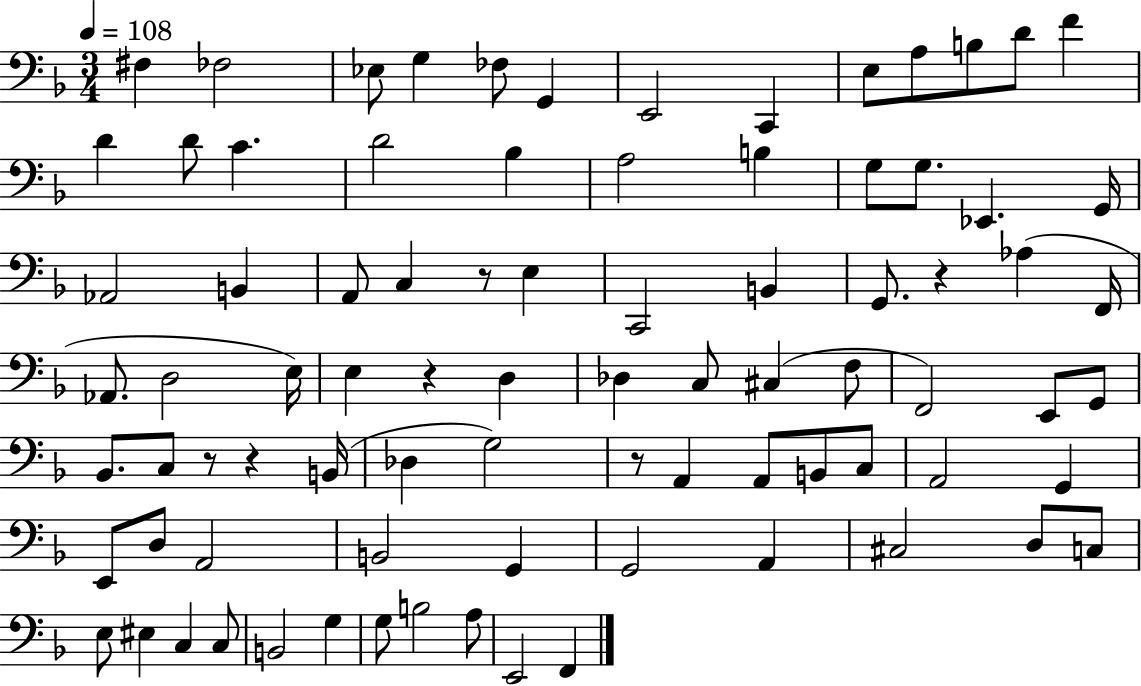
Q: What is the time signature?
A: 3/4